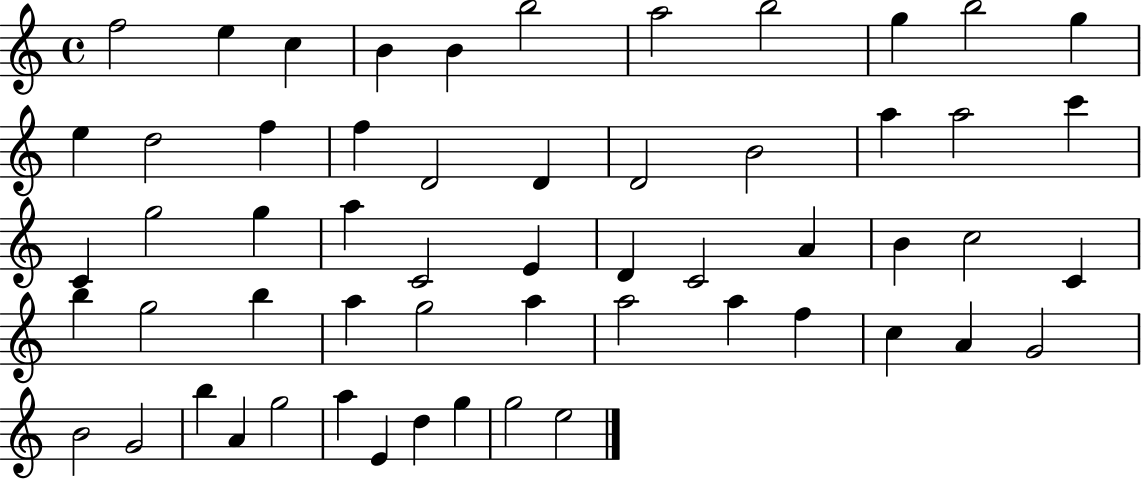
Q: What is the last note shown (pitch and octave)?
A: E5